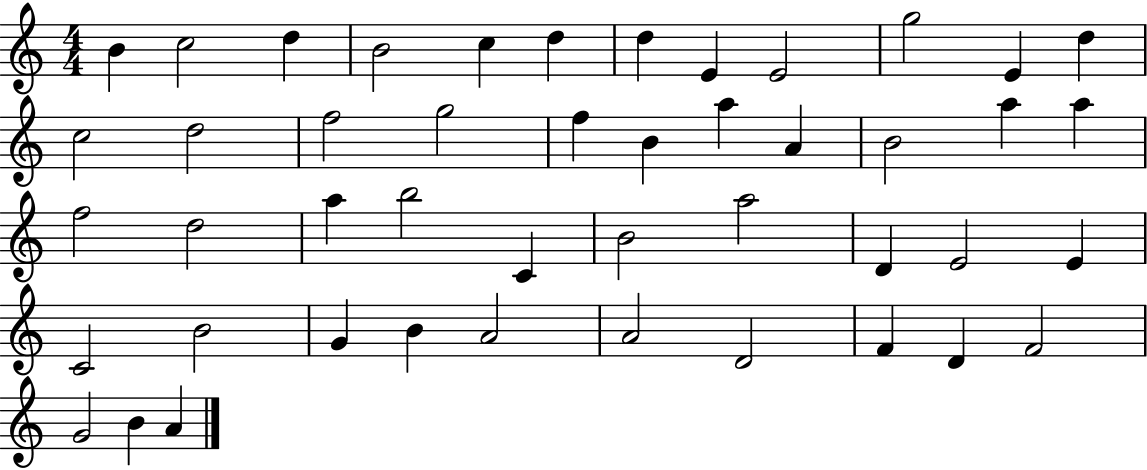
{
  \clef treble
  \numericTimeSignature
  \time 4/4
  \key c \major
  b'4 c''2 d''4 | b'2 c''4 d''4 | d''4 e'4 e'2 | g''2 e'4 d''4 | \break c''2 d''2 | f''2 g''2 | f''4 b'4 a''4 a'4 | b'2 a''4 a''4 | \break f''2 d''2 | a''4 b''2 c'4 | b'2 a''2 | d'4 e'2 e'4 | \break c'2 b'2 | g'4 b'4 a'2 | a'2 d'2 | f'4 d'4 f'2 | \break g'2 b'4 a'4 | \bar "|."
}